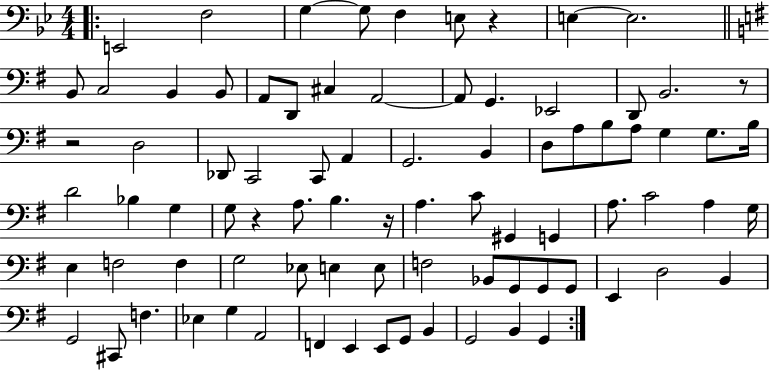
{
  \clef bass
  \numericTimeSignature
  \time 4/4
  \key bes \major
  \repeat volta 2 { \bar ".|:" e,2 f2 | g4~ g8 f4 e8 r4 | e4~ e2. | \bar "||" \break \key g \major b,8 c2 b,4 b,8 | a,8 d,8 cis4 a,2~ | a,8 g,4. ees,2 | d,8 b,2. r8 | \break r2 d2 | des,8 c,2 c,8 a,4 | g,2. b,4 | d8 a8 b8 a8 g4 g8. b16 | \break d'2 bes4 g4 | g8 r4 a8. b4. r16 | a4. c'8 gis,4 g,4 | a8. c'2 a4 g16 | \break e4 f2 f4 | g2 ees8 e4 e8 | f2 bes,8 g,8 g,8 g,8 | e,4 d2 b,4 | \break g,2 cis,8 f4. | ees4 g4 a,2 | f,4 e,4 e,8 g,8 b,4 | g,2 b,4 g,4 | \break }
}